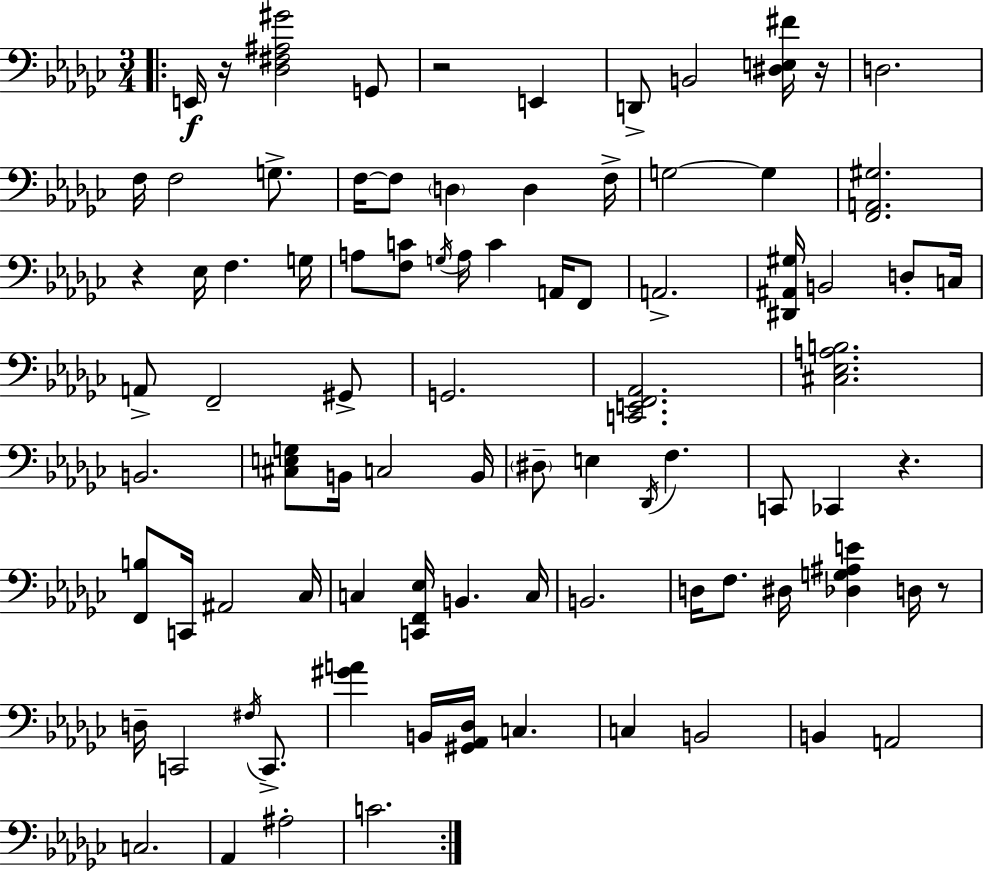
{
  \clef bass
  \numericTimeSignature
  \time 3/4
  \key ees \minor
  \repeat volta 2 { \bar ".|:" e,16\f r16 <des fis ais gis'>2 g,8 | r2 e,4 | d,8-> b,2 <dis e fis'>16 r16 | d2. | \break f16 f2 g8.-> | f16~ f8 \parenthesize d4 d4 f16-> | g2~ g4 | <f, a, gis>2. | \break r4 ees16 f4. g16 | a8 <f c'>8 \acciaccatura { g16 } a16 c'4 a,16 f,8 | a,2.-> | <dis, ais, gis>16 b,2 d8-. c16 | \break a,8-> f,2-- gis,8-> | g,2. | <c, e, f, aes,>2. | <cis ees a b>2. | \break b,2. | <cis e g>8 b,16 c2 b,16 | \parenthesize dis8-- e4 \acciaccatura { des,16 } f4. | c,8 ces,4 r4. | \break <f, b>8 c,16 ais,2 ces16 | c4 <c, f, ees>16 b,4. c16 | b,2. | d16 f8. dis16 <des g ais e'>4 d16 r8 | \break d16-- c,2 \acciaccatura { fis16 } c,8.-> | <gis' a'>4 b,16 <gis, aes, des>16 c4. | c4 b,2 | b,4 a,2 | \break c2. | aes,4 ais2-. | c'2. | }
}